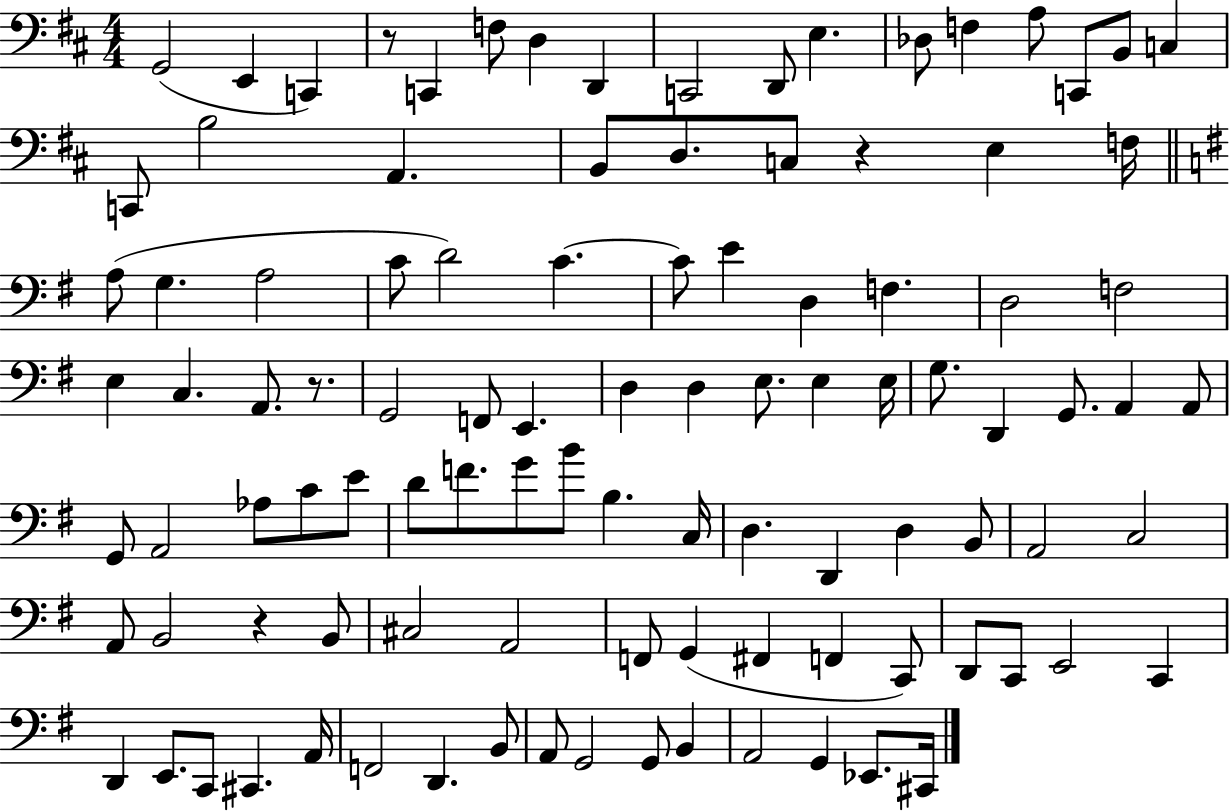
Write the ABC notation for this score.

X:1
T:
M:4/4
L:1/8
K:D clef=bass
(G,,4 E,,2 =C,,2) | z =C,,2 =F, D,2 D,,2 | =C,,4 D,, E,3 | _D, =F,2 A, =C,, B,, =C,2 |
=C,, B,4 A,,3 | B,, D,3/2 =C, z2 E,2 =F,/2 ||
K:G clef=bass
(A, G,3 A,4 | C D4) C3- | C E2 D,2 =F,3 | D,4 =F,4 |
E,2 C,3 A,,3/2 z3/2 | G,,4 =F,, E,,3 | D,2 D,2 E,3/2 E,2 E,/2 | G,3/2 D,,2 G,,3/2 A,,2 A,, |
G,, A,,4 _A, C E | D =F3/2 G B B,3 C,/2 | D,3 D,,2 D,2 B,, | A,,4 C,4 |
A,, B,,4 z2 B,, | ^C,4 A,,4 | =F,, (G,,2 ^F,,2 =F,,2 C,,) | D,, C,, E,,4 C,,2 |
D,,2 E,,3/2 C,, ^C,,3 A,,/2 | =F,,4 D,,3 B,, | A,, G,,4 G,, B,,2 | A,,4 G,,2 _E,,3/2 ^C,,/2 |]